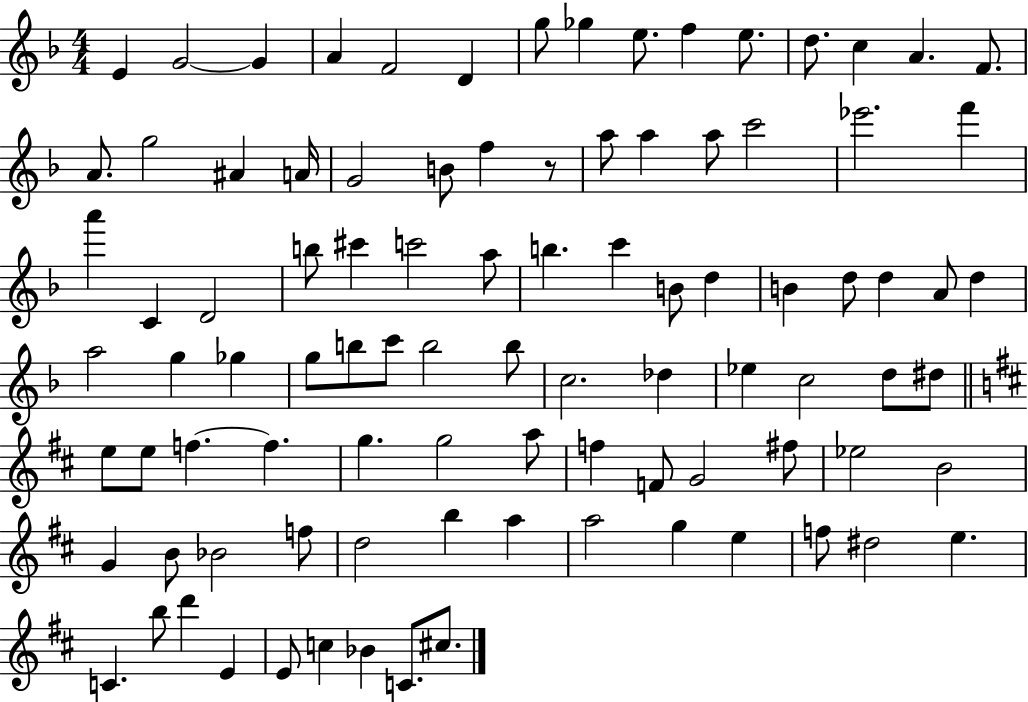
E4/q G4/h G4/q A4/q F4/h D4/q G5/e Gb5/q E5/e. F5/q E5/e. D5/e. C5/q A4/q. F4/e. A4/e. G5/h A#4/q A4/s G4/h B4/e F5/q R/e A5/e A5/q A5/e C6/h Eb6/h. F6/q A6/q C4/q D4/h B5/e C#6/q C6/h A5/e B5/q. C6/q B4/e D5/q B4/q D5/e D5/q A4/e D5/q A5/h G5/q Gb5/q G5/e B5/e C6/e B5/h B5/e C5/h. Db5/q Eb5/q C5/h D5/e D#5/e E5/e E5/e F5/q. F5/q. G5/q. G5/h A5/e F5/q F4/e G4/h F#5/e Eb5/h B4/h G4/q B4/e Bb4/h F5/e D5/h B5/q A5/q A5/h G5/q E5/q F5/e D#5/h E5/q. C4/q. B5/e D6/q E4/q E4/e C5/q Bb4/q C4/e. C#5/e.